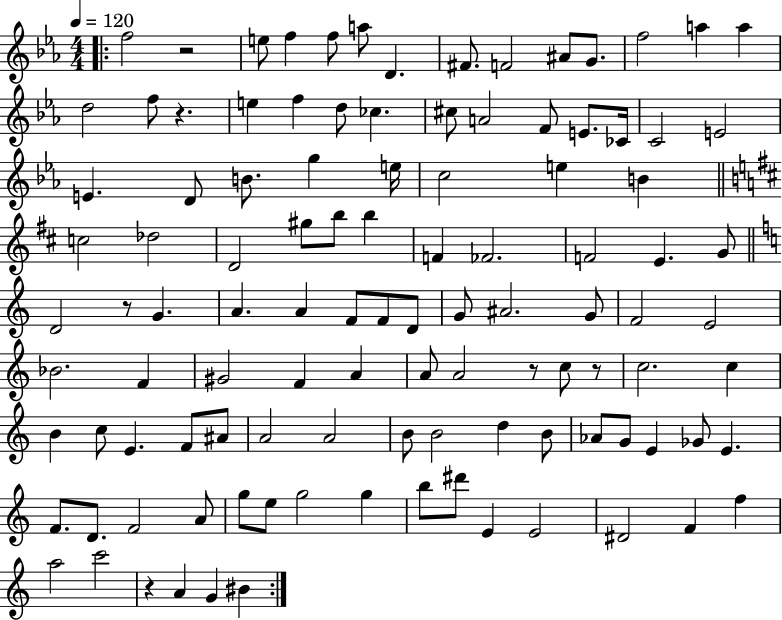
{
  \clef treble
  \numericTimeSignature
  \time 4/4
  \key ees \major
  \tempo 4 = 120
  \repeat volta 2 { \bar ".|:" f''2 r2 | e''8 f''4 f''8 a''8 d'4. | fis'8. f'2 ais'8 g'8. | f''2 a''4 a''4 | \break d''2 f''8 r4. | e''4 f''4 d''8 ces''4. | cis''8 a'2 f'8 e'8. ces'16 | c'2 e'2 | \break e'4. d'8 b'8. g''4 e''16 | c''2 e''4 b'4 | \bar "||" \break \key d \major c''2 des''2 | d'2 gis''8 b''8 b''4 | f'4 fes'2. | f'2 e'4. g'8 | \break \bar "||" \break \key a \minor d'2 r8 g'4. | a'4. a'4 f'8 f'8 d'8 | g'8 ais'2. g'8 | f'2 e'2 | \break bes'2. f'4 | gis'2 f'4 a'4 | a'8 a'2 r8 c''8 r8 | c''2. c''4 | \break b'4 c''8 e'4. f'8 ais'8 | a'2 a'2 | b'8 b'2 d''4 b'8 | aes'8 g'8 e'4 ges'8 e'4. | \break f'8. d'8. f'2 a'8 | g''8 e''8 g''2 g''4 | b''8 dis'''8 e'4 e'2 | dis'2 f'4 f''4 | \break a''2 c'''2 | r4 a'4 g'4 bis'4 | }
}